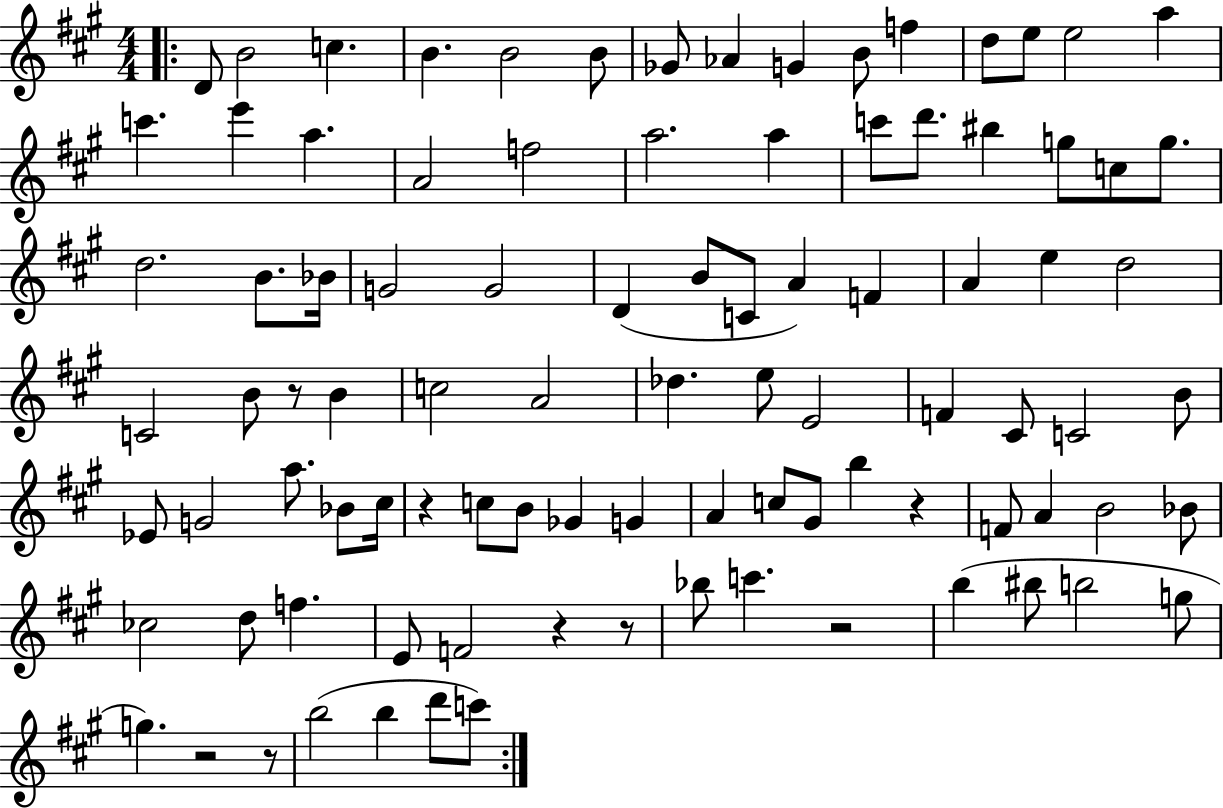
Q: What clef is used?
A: treble